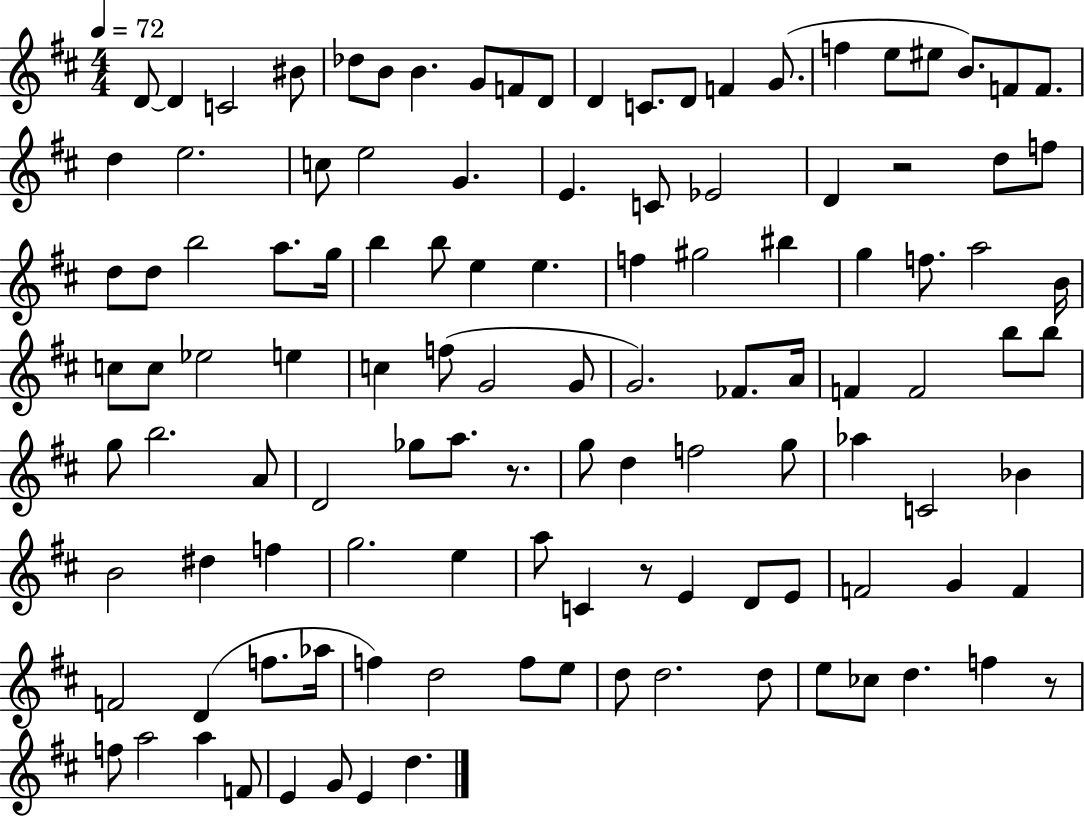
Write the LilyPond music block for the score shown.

{
  \clef treble
  \numericTimeSignature
  \time 4/4
  \key d \major
  \tempo 4 = 72
  d'8~ d'4 c'2 bis'8 | des''8 b'8 b'4. g'8 f'8 d'8 | d'4 c'8. d'8 f'4 g'8.( | f''4 e''8 eis''8 b'8.) f'8 f'8. | \break d''4 e''2. | c''8 e''2 g'4. | e'4. c'8 ees'2 | d'4 r2 d''8 f''8 | \break d''8 d''8 b''2 a''8. g''16 | b''4 b''8 e''4 e''4. | f''4 gis''2 bis''4 | g''4 f''8. a''2 b'16 | \break c''8 c''8 ees''2 e''4 | c''4 f''8( g'2 g'8 | g'2.) fes'8. a'16 | f'4 f'2 b''8 b''8 | \break g''8 b''2. a'8 | d'2 ges''8 a''8. r8. | g''8 d''4 f''2 g''8 | aes''4 c'2 bes'4 | \break b'2 dis''4 f''4 | g''2. e''4 | a''8 c'4 r8 e'4 d'8 e'8 | f'2 g'4 f'4 | \break f'2 d'4( f''8. aes''16 | f''4) d''2 f''8 e''8 | d''8 d''2. d''8 | e''8 ces''8 d''4. f''4 r8 | \break f''8 a''2 a''4 f'8 | e'4 g'8 e'4 d''4. | \bar "|."
}